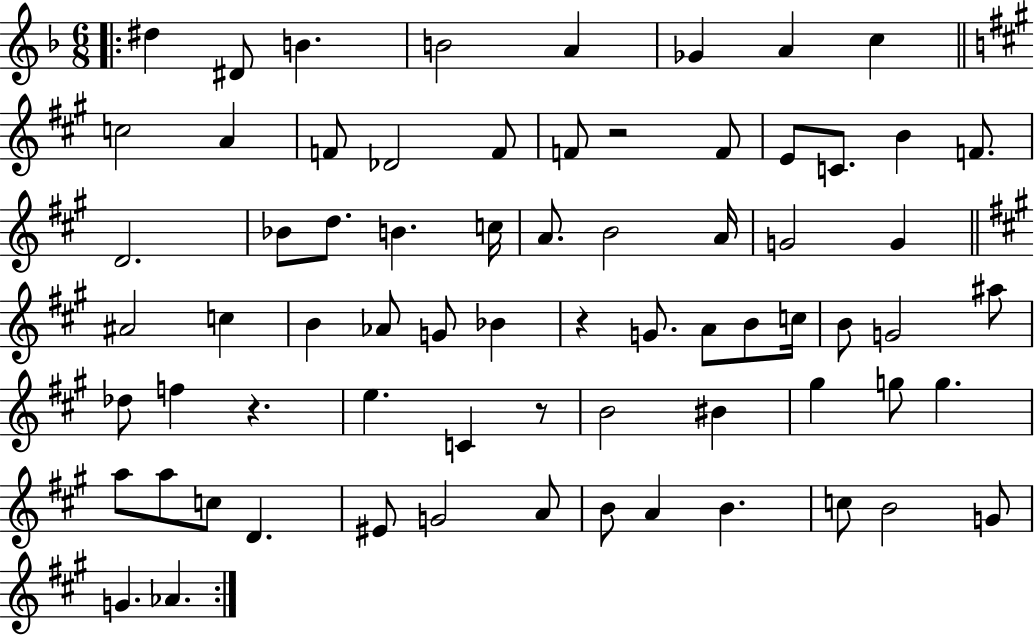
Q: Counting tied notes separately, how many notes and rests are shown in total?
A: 70